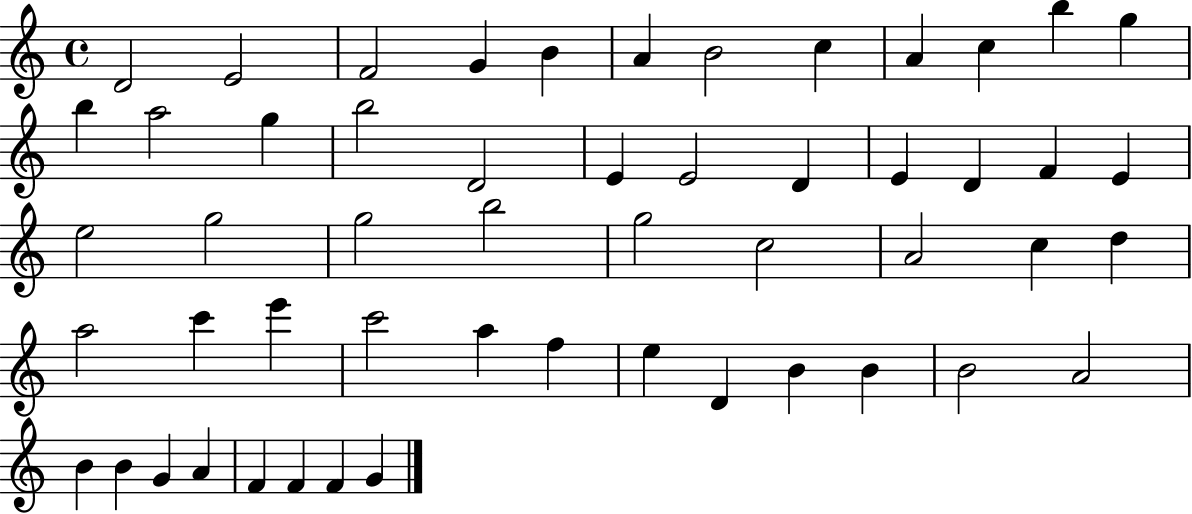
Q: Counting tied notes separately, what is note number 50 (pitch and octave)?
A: F4